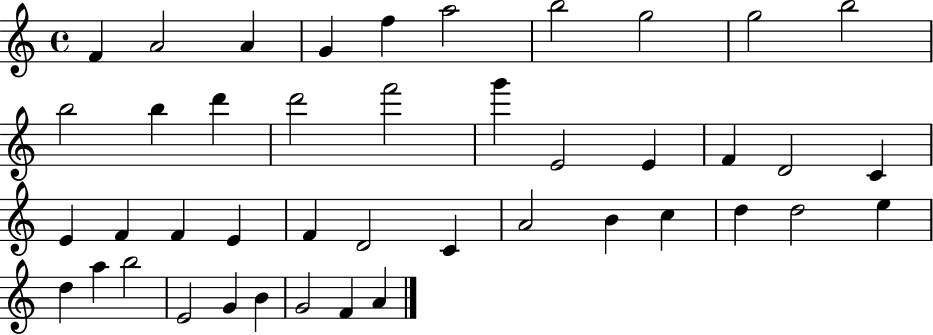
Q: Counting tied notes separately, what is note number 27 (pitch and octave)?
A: D4